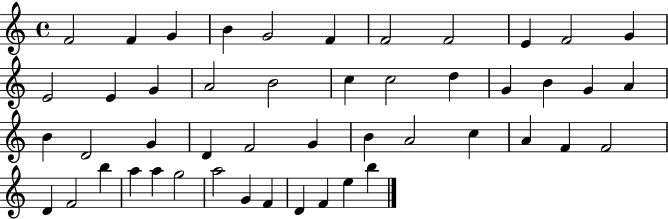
F4/h F4/q G4/q B4/q G4/h F4/q F4/h F4/h E4/q F4/h G4/q E4/h E4/q G4/q A4/h B4/h C5/q C5/h D5/q G4/q B4/q G4/q A4/q B4/q D4/h G4/q D4/q F4/h G4/q B4/q A4/h C5/q A4/q F4/q F4/h D4/q F4/h B5/q A5/q A5/q G5/h A5/h G4/q F4/q D4/q F4/q E5/q B5/q